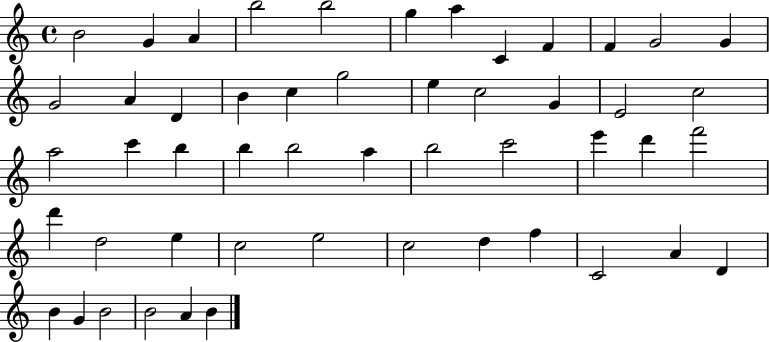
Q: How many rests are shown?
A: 0